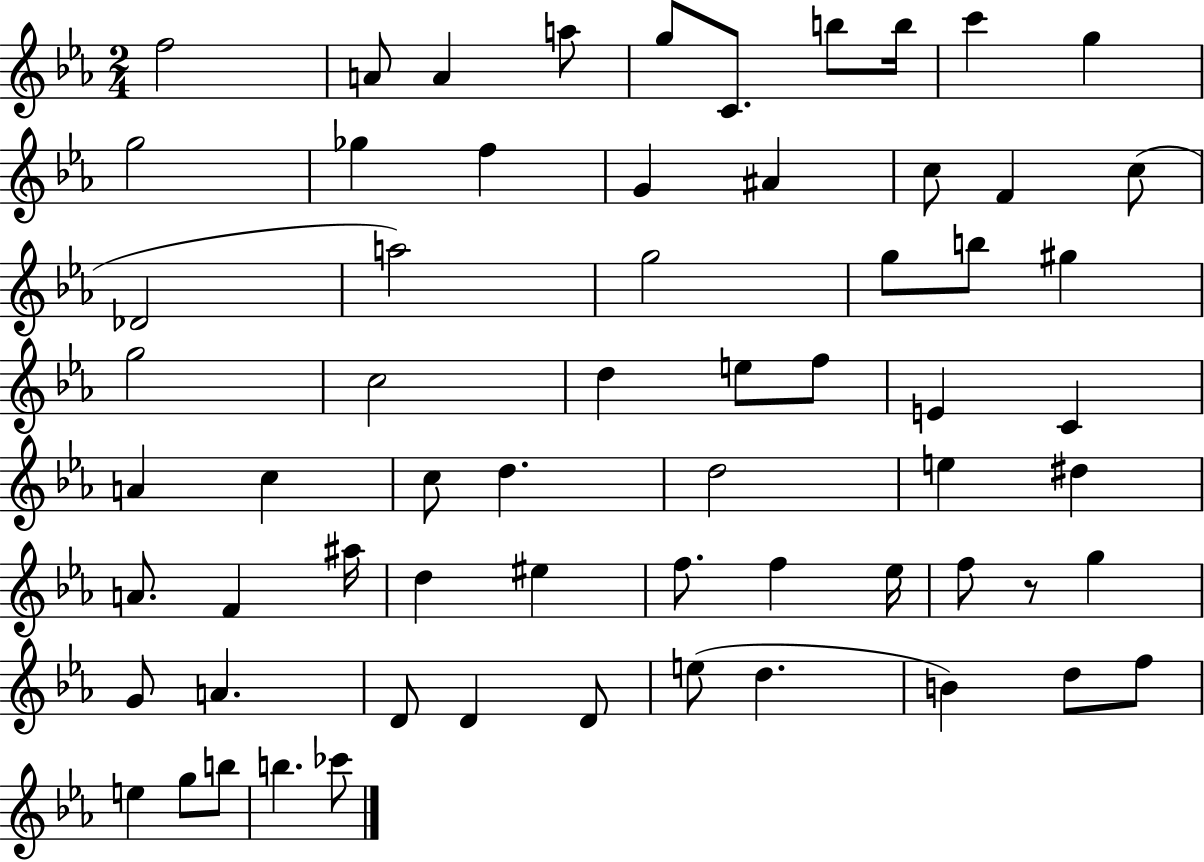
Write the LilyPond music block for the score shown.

{
  \clef treble
  \numericTimeSignature
  \time 2/4
  \key ees \major
  f''2 | a'8 a'4 a''8 | g''8 c'8. b''8 b''16 | c'''4 g''4 | \break g''2 | ges''4 f''4 | g'4 ais'4 | c''8 f'4 c''8( | \break des'2 | a''2) | g''2 | g''8 b''8 gis''4 | \break g''2 | c''2 | d''4 e''8 f''8 | e'4 c'4 | \break a'4 c''4 | c''8 d''4. | d''2 | e''4 dis''4 | \break a'8. f'4 ais''16 | d''4 eis''4 | f''8. f''4 ees''16 | f''8 r8 g''4 | \break g'8 a'4. | d'8 d'4 d'8 | e''8( d''4. | b'4) d''8 f''8 | \break e''4 g''8 b''8 | b''4. ces'''8 | \bar "|."
}